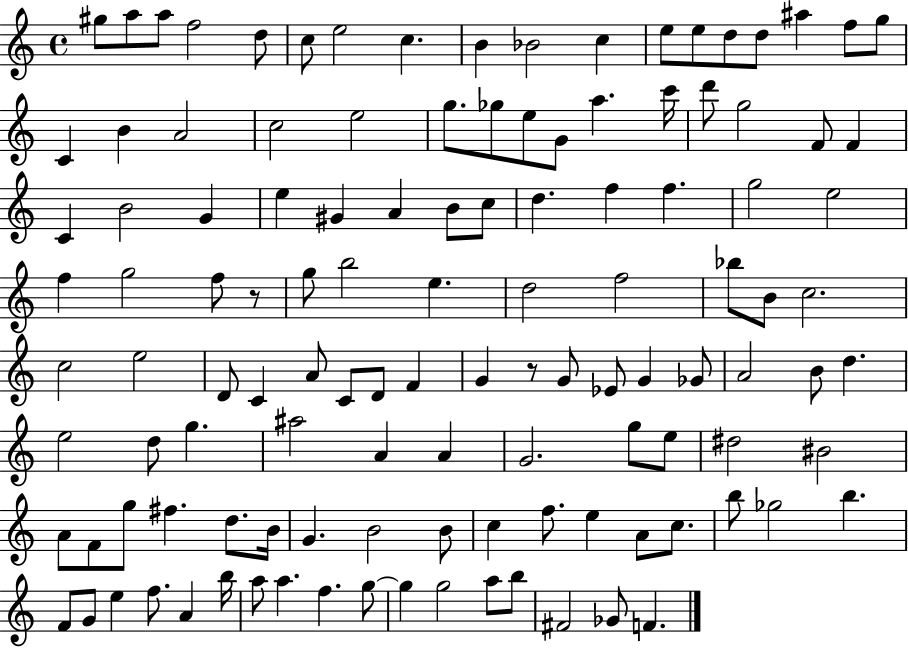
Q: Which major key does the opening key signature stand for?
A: C major